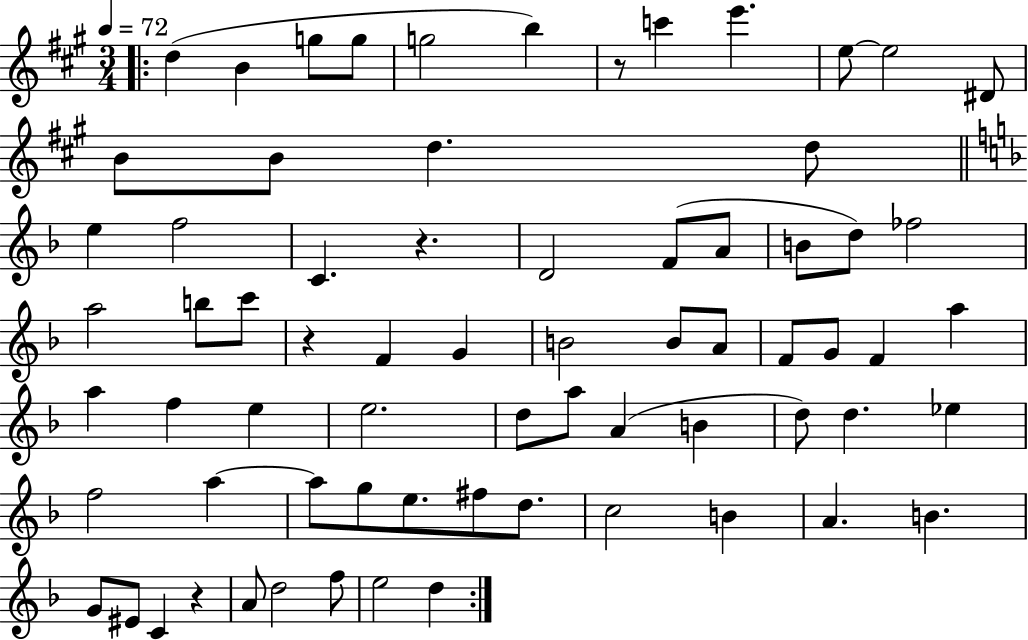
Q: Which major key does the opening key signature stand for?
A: A major